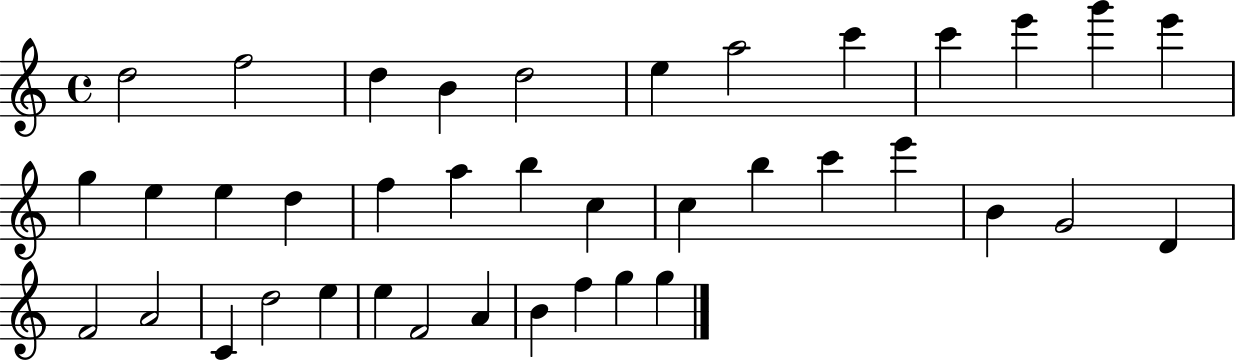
D5/h F5/h D5/q B4/q D5/h E5/q A5/h C6/q C6/q E6/q G6/q E6/q G5/q E5/q E5/q D5/q F5/q A5/q B5/q C5/q C5/q B5/q C6/q E6/q B4/q G4/h D4/q F4/h A4/h C4/q D5/h E5/q E5/q F4/h A4/q B4/q F5/q G5/q G5/q